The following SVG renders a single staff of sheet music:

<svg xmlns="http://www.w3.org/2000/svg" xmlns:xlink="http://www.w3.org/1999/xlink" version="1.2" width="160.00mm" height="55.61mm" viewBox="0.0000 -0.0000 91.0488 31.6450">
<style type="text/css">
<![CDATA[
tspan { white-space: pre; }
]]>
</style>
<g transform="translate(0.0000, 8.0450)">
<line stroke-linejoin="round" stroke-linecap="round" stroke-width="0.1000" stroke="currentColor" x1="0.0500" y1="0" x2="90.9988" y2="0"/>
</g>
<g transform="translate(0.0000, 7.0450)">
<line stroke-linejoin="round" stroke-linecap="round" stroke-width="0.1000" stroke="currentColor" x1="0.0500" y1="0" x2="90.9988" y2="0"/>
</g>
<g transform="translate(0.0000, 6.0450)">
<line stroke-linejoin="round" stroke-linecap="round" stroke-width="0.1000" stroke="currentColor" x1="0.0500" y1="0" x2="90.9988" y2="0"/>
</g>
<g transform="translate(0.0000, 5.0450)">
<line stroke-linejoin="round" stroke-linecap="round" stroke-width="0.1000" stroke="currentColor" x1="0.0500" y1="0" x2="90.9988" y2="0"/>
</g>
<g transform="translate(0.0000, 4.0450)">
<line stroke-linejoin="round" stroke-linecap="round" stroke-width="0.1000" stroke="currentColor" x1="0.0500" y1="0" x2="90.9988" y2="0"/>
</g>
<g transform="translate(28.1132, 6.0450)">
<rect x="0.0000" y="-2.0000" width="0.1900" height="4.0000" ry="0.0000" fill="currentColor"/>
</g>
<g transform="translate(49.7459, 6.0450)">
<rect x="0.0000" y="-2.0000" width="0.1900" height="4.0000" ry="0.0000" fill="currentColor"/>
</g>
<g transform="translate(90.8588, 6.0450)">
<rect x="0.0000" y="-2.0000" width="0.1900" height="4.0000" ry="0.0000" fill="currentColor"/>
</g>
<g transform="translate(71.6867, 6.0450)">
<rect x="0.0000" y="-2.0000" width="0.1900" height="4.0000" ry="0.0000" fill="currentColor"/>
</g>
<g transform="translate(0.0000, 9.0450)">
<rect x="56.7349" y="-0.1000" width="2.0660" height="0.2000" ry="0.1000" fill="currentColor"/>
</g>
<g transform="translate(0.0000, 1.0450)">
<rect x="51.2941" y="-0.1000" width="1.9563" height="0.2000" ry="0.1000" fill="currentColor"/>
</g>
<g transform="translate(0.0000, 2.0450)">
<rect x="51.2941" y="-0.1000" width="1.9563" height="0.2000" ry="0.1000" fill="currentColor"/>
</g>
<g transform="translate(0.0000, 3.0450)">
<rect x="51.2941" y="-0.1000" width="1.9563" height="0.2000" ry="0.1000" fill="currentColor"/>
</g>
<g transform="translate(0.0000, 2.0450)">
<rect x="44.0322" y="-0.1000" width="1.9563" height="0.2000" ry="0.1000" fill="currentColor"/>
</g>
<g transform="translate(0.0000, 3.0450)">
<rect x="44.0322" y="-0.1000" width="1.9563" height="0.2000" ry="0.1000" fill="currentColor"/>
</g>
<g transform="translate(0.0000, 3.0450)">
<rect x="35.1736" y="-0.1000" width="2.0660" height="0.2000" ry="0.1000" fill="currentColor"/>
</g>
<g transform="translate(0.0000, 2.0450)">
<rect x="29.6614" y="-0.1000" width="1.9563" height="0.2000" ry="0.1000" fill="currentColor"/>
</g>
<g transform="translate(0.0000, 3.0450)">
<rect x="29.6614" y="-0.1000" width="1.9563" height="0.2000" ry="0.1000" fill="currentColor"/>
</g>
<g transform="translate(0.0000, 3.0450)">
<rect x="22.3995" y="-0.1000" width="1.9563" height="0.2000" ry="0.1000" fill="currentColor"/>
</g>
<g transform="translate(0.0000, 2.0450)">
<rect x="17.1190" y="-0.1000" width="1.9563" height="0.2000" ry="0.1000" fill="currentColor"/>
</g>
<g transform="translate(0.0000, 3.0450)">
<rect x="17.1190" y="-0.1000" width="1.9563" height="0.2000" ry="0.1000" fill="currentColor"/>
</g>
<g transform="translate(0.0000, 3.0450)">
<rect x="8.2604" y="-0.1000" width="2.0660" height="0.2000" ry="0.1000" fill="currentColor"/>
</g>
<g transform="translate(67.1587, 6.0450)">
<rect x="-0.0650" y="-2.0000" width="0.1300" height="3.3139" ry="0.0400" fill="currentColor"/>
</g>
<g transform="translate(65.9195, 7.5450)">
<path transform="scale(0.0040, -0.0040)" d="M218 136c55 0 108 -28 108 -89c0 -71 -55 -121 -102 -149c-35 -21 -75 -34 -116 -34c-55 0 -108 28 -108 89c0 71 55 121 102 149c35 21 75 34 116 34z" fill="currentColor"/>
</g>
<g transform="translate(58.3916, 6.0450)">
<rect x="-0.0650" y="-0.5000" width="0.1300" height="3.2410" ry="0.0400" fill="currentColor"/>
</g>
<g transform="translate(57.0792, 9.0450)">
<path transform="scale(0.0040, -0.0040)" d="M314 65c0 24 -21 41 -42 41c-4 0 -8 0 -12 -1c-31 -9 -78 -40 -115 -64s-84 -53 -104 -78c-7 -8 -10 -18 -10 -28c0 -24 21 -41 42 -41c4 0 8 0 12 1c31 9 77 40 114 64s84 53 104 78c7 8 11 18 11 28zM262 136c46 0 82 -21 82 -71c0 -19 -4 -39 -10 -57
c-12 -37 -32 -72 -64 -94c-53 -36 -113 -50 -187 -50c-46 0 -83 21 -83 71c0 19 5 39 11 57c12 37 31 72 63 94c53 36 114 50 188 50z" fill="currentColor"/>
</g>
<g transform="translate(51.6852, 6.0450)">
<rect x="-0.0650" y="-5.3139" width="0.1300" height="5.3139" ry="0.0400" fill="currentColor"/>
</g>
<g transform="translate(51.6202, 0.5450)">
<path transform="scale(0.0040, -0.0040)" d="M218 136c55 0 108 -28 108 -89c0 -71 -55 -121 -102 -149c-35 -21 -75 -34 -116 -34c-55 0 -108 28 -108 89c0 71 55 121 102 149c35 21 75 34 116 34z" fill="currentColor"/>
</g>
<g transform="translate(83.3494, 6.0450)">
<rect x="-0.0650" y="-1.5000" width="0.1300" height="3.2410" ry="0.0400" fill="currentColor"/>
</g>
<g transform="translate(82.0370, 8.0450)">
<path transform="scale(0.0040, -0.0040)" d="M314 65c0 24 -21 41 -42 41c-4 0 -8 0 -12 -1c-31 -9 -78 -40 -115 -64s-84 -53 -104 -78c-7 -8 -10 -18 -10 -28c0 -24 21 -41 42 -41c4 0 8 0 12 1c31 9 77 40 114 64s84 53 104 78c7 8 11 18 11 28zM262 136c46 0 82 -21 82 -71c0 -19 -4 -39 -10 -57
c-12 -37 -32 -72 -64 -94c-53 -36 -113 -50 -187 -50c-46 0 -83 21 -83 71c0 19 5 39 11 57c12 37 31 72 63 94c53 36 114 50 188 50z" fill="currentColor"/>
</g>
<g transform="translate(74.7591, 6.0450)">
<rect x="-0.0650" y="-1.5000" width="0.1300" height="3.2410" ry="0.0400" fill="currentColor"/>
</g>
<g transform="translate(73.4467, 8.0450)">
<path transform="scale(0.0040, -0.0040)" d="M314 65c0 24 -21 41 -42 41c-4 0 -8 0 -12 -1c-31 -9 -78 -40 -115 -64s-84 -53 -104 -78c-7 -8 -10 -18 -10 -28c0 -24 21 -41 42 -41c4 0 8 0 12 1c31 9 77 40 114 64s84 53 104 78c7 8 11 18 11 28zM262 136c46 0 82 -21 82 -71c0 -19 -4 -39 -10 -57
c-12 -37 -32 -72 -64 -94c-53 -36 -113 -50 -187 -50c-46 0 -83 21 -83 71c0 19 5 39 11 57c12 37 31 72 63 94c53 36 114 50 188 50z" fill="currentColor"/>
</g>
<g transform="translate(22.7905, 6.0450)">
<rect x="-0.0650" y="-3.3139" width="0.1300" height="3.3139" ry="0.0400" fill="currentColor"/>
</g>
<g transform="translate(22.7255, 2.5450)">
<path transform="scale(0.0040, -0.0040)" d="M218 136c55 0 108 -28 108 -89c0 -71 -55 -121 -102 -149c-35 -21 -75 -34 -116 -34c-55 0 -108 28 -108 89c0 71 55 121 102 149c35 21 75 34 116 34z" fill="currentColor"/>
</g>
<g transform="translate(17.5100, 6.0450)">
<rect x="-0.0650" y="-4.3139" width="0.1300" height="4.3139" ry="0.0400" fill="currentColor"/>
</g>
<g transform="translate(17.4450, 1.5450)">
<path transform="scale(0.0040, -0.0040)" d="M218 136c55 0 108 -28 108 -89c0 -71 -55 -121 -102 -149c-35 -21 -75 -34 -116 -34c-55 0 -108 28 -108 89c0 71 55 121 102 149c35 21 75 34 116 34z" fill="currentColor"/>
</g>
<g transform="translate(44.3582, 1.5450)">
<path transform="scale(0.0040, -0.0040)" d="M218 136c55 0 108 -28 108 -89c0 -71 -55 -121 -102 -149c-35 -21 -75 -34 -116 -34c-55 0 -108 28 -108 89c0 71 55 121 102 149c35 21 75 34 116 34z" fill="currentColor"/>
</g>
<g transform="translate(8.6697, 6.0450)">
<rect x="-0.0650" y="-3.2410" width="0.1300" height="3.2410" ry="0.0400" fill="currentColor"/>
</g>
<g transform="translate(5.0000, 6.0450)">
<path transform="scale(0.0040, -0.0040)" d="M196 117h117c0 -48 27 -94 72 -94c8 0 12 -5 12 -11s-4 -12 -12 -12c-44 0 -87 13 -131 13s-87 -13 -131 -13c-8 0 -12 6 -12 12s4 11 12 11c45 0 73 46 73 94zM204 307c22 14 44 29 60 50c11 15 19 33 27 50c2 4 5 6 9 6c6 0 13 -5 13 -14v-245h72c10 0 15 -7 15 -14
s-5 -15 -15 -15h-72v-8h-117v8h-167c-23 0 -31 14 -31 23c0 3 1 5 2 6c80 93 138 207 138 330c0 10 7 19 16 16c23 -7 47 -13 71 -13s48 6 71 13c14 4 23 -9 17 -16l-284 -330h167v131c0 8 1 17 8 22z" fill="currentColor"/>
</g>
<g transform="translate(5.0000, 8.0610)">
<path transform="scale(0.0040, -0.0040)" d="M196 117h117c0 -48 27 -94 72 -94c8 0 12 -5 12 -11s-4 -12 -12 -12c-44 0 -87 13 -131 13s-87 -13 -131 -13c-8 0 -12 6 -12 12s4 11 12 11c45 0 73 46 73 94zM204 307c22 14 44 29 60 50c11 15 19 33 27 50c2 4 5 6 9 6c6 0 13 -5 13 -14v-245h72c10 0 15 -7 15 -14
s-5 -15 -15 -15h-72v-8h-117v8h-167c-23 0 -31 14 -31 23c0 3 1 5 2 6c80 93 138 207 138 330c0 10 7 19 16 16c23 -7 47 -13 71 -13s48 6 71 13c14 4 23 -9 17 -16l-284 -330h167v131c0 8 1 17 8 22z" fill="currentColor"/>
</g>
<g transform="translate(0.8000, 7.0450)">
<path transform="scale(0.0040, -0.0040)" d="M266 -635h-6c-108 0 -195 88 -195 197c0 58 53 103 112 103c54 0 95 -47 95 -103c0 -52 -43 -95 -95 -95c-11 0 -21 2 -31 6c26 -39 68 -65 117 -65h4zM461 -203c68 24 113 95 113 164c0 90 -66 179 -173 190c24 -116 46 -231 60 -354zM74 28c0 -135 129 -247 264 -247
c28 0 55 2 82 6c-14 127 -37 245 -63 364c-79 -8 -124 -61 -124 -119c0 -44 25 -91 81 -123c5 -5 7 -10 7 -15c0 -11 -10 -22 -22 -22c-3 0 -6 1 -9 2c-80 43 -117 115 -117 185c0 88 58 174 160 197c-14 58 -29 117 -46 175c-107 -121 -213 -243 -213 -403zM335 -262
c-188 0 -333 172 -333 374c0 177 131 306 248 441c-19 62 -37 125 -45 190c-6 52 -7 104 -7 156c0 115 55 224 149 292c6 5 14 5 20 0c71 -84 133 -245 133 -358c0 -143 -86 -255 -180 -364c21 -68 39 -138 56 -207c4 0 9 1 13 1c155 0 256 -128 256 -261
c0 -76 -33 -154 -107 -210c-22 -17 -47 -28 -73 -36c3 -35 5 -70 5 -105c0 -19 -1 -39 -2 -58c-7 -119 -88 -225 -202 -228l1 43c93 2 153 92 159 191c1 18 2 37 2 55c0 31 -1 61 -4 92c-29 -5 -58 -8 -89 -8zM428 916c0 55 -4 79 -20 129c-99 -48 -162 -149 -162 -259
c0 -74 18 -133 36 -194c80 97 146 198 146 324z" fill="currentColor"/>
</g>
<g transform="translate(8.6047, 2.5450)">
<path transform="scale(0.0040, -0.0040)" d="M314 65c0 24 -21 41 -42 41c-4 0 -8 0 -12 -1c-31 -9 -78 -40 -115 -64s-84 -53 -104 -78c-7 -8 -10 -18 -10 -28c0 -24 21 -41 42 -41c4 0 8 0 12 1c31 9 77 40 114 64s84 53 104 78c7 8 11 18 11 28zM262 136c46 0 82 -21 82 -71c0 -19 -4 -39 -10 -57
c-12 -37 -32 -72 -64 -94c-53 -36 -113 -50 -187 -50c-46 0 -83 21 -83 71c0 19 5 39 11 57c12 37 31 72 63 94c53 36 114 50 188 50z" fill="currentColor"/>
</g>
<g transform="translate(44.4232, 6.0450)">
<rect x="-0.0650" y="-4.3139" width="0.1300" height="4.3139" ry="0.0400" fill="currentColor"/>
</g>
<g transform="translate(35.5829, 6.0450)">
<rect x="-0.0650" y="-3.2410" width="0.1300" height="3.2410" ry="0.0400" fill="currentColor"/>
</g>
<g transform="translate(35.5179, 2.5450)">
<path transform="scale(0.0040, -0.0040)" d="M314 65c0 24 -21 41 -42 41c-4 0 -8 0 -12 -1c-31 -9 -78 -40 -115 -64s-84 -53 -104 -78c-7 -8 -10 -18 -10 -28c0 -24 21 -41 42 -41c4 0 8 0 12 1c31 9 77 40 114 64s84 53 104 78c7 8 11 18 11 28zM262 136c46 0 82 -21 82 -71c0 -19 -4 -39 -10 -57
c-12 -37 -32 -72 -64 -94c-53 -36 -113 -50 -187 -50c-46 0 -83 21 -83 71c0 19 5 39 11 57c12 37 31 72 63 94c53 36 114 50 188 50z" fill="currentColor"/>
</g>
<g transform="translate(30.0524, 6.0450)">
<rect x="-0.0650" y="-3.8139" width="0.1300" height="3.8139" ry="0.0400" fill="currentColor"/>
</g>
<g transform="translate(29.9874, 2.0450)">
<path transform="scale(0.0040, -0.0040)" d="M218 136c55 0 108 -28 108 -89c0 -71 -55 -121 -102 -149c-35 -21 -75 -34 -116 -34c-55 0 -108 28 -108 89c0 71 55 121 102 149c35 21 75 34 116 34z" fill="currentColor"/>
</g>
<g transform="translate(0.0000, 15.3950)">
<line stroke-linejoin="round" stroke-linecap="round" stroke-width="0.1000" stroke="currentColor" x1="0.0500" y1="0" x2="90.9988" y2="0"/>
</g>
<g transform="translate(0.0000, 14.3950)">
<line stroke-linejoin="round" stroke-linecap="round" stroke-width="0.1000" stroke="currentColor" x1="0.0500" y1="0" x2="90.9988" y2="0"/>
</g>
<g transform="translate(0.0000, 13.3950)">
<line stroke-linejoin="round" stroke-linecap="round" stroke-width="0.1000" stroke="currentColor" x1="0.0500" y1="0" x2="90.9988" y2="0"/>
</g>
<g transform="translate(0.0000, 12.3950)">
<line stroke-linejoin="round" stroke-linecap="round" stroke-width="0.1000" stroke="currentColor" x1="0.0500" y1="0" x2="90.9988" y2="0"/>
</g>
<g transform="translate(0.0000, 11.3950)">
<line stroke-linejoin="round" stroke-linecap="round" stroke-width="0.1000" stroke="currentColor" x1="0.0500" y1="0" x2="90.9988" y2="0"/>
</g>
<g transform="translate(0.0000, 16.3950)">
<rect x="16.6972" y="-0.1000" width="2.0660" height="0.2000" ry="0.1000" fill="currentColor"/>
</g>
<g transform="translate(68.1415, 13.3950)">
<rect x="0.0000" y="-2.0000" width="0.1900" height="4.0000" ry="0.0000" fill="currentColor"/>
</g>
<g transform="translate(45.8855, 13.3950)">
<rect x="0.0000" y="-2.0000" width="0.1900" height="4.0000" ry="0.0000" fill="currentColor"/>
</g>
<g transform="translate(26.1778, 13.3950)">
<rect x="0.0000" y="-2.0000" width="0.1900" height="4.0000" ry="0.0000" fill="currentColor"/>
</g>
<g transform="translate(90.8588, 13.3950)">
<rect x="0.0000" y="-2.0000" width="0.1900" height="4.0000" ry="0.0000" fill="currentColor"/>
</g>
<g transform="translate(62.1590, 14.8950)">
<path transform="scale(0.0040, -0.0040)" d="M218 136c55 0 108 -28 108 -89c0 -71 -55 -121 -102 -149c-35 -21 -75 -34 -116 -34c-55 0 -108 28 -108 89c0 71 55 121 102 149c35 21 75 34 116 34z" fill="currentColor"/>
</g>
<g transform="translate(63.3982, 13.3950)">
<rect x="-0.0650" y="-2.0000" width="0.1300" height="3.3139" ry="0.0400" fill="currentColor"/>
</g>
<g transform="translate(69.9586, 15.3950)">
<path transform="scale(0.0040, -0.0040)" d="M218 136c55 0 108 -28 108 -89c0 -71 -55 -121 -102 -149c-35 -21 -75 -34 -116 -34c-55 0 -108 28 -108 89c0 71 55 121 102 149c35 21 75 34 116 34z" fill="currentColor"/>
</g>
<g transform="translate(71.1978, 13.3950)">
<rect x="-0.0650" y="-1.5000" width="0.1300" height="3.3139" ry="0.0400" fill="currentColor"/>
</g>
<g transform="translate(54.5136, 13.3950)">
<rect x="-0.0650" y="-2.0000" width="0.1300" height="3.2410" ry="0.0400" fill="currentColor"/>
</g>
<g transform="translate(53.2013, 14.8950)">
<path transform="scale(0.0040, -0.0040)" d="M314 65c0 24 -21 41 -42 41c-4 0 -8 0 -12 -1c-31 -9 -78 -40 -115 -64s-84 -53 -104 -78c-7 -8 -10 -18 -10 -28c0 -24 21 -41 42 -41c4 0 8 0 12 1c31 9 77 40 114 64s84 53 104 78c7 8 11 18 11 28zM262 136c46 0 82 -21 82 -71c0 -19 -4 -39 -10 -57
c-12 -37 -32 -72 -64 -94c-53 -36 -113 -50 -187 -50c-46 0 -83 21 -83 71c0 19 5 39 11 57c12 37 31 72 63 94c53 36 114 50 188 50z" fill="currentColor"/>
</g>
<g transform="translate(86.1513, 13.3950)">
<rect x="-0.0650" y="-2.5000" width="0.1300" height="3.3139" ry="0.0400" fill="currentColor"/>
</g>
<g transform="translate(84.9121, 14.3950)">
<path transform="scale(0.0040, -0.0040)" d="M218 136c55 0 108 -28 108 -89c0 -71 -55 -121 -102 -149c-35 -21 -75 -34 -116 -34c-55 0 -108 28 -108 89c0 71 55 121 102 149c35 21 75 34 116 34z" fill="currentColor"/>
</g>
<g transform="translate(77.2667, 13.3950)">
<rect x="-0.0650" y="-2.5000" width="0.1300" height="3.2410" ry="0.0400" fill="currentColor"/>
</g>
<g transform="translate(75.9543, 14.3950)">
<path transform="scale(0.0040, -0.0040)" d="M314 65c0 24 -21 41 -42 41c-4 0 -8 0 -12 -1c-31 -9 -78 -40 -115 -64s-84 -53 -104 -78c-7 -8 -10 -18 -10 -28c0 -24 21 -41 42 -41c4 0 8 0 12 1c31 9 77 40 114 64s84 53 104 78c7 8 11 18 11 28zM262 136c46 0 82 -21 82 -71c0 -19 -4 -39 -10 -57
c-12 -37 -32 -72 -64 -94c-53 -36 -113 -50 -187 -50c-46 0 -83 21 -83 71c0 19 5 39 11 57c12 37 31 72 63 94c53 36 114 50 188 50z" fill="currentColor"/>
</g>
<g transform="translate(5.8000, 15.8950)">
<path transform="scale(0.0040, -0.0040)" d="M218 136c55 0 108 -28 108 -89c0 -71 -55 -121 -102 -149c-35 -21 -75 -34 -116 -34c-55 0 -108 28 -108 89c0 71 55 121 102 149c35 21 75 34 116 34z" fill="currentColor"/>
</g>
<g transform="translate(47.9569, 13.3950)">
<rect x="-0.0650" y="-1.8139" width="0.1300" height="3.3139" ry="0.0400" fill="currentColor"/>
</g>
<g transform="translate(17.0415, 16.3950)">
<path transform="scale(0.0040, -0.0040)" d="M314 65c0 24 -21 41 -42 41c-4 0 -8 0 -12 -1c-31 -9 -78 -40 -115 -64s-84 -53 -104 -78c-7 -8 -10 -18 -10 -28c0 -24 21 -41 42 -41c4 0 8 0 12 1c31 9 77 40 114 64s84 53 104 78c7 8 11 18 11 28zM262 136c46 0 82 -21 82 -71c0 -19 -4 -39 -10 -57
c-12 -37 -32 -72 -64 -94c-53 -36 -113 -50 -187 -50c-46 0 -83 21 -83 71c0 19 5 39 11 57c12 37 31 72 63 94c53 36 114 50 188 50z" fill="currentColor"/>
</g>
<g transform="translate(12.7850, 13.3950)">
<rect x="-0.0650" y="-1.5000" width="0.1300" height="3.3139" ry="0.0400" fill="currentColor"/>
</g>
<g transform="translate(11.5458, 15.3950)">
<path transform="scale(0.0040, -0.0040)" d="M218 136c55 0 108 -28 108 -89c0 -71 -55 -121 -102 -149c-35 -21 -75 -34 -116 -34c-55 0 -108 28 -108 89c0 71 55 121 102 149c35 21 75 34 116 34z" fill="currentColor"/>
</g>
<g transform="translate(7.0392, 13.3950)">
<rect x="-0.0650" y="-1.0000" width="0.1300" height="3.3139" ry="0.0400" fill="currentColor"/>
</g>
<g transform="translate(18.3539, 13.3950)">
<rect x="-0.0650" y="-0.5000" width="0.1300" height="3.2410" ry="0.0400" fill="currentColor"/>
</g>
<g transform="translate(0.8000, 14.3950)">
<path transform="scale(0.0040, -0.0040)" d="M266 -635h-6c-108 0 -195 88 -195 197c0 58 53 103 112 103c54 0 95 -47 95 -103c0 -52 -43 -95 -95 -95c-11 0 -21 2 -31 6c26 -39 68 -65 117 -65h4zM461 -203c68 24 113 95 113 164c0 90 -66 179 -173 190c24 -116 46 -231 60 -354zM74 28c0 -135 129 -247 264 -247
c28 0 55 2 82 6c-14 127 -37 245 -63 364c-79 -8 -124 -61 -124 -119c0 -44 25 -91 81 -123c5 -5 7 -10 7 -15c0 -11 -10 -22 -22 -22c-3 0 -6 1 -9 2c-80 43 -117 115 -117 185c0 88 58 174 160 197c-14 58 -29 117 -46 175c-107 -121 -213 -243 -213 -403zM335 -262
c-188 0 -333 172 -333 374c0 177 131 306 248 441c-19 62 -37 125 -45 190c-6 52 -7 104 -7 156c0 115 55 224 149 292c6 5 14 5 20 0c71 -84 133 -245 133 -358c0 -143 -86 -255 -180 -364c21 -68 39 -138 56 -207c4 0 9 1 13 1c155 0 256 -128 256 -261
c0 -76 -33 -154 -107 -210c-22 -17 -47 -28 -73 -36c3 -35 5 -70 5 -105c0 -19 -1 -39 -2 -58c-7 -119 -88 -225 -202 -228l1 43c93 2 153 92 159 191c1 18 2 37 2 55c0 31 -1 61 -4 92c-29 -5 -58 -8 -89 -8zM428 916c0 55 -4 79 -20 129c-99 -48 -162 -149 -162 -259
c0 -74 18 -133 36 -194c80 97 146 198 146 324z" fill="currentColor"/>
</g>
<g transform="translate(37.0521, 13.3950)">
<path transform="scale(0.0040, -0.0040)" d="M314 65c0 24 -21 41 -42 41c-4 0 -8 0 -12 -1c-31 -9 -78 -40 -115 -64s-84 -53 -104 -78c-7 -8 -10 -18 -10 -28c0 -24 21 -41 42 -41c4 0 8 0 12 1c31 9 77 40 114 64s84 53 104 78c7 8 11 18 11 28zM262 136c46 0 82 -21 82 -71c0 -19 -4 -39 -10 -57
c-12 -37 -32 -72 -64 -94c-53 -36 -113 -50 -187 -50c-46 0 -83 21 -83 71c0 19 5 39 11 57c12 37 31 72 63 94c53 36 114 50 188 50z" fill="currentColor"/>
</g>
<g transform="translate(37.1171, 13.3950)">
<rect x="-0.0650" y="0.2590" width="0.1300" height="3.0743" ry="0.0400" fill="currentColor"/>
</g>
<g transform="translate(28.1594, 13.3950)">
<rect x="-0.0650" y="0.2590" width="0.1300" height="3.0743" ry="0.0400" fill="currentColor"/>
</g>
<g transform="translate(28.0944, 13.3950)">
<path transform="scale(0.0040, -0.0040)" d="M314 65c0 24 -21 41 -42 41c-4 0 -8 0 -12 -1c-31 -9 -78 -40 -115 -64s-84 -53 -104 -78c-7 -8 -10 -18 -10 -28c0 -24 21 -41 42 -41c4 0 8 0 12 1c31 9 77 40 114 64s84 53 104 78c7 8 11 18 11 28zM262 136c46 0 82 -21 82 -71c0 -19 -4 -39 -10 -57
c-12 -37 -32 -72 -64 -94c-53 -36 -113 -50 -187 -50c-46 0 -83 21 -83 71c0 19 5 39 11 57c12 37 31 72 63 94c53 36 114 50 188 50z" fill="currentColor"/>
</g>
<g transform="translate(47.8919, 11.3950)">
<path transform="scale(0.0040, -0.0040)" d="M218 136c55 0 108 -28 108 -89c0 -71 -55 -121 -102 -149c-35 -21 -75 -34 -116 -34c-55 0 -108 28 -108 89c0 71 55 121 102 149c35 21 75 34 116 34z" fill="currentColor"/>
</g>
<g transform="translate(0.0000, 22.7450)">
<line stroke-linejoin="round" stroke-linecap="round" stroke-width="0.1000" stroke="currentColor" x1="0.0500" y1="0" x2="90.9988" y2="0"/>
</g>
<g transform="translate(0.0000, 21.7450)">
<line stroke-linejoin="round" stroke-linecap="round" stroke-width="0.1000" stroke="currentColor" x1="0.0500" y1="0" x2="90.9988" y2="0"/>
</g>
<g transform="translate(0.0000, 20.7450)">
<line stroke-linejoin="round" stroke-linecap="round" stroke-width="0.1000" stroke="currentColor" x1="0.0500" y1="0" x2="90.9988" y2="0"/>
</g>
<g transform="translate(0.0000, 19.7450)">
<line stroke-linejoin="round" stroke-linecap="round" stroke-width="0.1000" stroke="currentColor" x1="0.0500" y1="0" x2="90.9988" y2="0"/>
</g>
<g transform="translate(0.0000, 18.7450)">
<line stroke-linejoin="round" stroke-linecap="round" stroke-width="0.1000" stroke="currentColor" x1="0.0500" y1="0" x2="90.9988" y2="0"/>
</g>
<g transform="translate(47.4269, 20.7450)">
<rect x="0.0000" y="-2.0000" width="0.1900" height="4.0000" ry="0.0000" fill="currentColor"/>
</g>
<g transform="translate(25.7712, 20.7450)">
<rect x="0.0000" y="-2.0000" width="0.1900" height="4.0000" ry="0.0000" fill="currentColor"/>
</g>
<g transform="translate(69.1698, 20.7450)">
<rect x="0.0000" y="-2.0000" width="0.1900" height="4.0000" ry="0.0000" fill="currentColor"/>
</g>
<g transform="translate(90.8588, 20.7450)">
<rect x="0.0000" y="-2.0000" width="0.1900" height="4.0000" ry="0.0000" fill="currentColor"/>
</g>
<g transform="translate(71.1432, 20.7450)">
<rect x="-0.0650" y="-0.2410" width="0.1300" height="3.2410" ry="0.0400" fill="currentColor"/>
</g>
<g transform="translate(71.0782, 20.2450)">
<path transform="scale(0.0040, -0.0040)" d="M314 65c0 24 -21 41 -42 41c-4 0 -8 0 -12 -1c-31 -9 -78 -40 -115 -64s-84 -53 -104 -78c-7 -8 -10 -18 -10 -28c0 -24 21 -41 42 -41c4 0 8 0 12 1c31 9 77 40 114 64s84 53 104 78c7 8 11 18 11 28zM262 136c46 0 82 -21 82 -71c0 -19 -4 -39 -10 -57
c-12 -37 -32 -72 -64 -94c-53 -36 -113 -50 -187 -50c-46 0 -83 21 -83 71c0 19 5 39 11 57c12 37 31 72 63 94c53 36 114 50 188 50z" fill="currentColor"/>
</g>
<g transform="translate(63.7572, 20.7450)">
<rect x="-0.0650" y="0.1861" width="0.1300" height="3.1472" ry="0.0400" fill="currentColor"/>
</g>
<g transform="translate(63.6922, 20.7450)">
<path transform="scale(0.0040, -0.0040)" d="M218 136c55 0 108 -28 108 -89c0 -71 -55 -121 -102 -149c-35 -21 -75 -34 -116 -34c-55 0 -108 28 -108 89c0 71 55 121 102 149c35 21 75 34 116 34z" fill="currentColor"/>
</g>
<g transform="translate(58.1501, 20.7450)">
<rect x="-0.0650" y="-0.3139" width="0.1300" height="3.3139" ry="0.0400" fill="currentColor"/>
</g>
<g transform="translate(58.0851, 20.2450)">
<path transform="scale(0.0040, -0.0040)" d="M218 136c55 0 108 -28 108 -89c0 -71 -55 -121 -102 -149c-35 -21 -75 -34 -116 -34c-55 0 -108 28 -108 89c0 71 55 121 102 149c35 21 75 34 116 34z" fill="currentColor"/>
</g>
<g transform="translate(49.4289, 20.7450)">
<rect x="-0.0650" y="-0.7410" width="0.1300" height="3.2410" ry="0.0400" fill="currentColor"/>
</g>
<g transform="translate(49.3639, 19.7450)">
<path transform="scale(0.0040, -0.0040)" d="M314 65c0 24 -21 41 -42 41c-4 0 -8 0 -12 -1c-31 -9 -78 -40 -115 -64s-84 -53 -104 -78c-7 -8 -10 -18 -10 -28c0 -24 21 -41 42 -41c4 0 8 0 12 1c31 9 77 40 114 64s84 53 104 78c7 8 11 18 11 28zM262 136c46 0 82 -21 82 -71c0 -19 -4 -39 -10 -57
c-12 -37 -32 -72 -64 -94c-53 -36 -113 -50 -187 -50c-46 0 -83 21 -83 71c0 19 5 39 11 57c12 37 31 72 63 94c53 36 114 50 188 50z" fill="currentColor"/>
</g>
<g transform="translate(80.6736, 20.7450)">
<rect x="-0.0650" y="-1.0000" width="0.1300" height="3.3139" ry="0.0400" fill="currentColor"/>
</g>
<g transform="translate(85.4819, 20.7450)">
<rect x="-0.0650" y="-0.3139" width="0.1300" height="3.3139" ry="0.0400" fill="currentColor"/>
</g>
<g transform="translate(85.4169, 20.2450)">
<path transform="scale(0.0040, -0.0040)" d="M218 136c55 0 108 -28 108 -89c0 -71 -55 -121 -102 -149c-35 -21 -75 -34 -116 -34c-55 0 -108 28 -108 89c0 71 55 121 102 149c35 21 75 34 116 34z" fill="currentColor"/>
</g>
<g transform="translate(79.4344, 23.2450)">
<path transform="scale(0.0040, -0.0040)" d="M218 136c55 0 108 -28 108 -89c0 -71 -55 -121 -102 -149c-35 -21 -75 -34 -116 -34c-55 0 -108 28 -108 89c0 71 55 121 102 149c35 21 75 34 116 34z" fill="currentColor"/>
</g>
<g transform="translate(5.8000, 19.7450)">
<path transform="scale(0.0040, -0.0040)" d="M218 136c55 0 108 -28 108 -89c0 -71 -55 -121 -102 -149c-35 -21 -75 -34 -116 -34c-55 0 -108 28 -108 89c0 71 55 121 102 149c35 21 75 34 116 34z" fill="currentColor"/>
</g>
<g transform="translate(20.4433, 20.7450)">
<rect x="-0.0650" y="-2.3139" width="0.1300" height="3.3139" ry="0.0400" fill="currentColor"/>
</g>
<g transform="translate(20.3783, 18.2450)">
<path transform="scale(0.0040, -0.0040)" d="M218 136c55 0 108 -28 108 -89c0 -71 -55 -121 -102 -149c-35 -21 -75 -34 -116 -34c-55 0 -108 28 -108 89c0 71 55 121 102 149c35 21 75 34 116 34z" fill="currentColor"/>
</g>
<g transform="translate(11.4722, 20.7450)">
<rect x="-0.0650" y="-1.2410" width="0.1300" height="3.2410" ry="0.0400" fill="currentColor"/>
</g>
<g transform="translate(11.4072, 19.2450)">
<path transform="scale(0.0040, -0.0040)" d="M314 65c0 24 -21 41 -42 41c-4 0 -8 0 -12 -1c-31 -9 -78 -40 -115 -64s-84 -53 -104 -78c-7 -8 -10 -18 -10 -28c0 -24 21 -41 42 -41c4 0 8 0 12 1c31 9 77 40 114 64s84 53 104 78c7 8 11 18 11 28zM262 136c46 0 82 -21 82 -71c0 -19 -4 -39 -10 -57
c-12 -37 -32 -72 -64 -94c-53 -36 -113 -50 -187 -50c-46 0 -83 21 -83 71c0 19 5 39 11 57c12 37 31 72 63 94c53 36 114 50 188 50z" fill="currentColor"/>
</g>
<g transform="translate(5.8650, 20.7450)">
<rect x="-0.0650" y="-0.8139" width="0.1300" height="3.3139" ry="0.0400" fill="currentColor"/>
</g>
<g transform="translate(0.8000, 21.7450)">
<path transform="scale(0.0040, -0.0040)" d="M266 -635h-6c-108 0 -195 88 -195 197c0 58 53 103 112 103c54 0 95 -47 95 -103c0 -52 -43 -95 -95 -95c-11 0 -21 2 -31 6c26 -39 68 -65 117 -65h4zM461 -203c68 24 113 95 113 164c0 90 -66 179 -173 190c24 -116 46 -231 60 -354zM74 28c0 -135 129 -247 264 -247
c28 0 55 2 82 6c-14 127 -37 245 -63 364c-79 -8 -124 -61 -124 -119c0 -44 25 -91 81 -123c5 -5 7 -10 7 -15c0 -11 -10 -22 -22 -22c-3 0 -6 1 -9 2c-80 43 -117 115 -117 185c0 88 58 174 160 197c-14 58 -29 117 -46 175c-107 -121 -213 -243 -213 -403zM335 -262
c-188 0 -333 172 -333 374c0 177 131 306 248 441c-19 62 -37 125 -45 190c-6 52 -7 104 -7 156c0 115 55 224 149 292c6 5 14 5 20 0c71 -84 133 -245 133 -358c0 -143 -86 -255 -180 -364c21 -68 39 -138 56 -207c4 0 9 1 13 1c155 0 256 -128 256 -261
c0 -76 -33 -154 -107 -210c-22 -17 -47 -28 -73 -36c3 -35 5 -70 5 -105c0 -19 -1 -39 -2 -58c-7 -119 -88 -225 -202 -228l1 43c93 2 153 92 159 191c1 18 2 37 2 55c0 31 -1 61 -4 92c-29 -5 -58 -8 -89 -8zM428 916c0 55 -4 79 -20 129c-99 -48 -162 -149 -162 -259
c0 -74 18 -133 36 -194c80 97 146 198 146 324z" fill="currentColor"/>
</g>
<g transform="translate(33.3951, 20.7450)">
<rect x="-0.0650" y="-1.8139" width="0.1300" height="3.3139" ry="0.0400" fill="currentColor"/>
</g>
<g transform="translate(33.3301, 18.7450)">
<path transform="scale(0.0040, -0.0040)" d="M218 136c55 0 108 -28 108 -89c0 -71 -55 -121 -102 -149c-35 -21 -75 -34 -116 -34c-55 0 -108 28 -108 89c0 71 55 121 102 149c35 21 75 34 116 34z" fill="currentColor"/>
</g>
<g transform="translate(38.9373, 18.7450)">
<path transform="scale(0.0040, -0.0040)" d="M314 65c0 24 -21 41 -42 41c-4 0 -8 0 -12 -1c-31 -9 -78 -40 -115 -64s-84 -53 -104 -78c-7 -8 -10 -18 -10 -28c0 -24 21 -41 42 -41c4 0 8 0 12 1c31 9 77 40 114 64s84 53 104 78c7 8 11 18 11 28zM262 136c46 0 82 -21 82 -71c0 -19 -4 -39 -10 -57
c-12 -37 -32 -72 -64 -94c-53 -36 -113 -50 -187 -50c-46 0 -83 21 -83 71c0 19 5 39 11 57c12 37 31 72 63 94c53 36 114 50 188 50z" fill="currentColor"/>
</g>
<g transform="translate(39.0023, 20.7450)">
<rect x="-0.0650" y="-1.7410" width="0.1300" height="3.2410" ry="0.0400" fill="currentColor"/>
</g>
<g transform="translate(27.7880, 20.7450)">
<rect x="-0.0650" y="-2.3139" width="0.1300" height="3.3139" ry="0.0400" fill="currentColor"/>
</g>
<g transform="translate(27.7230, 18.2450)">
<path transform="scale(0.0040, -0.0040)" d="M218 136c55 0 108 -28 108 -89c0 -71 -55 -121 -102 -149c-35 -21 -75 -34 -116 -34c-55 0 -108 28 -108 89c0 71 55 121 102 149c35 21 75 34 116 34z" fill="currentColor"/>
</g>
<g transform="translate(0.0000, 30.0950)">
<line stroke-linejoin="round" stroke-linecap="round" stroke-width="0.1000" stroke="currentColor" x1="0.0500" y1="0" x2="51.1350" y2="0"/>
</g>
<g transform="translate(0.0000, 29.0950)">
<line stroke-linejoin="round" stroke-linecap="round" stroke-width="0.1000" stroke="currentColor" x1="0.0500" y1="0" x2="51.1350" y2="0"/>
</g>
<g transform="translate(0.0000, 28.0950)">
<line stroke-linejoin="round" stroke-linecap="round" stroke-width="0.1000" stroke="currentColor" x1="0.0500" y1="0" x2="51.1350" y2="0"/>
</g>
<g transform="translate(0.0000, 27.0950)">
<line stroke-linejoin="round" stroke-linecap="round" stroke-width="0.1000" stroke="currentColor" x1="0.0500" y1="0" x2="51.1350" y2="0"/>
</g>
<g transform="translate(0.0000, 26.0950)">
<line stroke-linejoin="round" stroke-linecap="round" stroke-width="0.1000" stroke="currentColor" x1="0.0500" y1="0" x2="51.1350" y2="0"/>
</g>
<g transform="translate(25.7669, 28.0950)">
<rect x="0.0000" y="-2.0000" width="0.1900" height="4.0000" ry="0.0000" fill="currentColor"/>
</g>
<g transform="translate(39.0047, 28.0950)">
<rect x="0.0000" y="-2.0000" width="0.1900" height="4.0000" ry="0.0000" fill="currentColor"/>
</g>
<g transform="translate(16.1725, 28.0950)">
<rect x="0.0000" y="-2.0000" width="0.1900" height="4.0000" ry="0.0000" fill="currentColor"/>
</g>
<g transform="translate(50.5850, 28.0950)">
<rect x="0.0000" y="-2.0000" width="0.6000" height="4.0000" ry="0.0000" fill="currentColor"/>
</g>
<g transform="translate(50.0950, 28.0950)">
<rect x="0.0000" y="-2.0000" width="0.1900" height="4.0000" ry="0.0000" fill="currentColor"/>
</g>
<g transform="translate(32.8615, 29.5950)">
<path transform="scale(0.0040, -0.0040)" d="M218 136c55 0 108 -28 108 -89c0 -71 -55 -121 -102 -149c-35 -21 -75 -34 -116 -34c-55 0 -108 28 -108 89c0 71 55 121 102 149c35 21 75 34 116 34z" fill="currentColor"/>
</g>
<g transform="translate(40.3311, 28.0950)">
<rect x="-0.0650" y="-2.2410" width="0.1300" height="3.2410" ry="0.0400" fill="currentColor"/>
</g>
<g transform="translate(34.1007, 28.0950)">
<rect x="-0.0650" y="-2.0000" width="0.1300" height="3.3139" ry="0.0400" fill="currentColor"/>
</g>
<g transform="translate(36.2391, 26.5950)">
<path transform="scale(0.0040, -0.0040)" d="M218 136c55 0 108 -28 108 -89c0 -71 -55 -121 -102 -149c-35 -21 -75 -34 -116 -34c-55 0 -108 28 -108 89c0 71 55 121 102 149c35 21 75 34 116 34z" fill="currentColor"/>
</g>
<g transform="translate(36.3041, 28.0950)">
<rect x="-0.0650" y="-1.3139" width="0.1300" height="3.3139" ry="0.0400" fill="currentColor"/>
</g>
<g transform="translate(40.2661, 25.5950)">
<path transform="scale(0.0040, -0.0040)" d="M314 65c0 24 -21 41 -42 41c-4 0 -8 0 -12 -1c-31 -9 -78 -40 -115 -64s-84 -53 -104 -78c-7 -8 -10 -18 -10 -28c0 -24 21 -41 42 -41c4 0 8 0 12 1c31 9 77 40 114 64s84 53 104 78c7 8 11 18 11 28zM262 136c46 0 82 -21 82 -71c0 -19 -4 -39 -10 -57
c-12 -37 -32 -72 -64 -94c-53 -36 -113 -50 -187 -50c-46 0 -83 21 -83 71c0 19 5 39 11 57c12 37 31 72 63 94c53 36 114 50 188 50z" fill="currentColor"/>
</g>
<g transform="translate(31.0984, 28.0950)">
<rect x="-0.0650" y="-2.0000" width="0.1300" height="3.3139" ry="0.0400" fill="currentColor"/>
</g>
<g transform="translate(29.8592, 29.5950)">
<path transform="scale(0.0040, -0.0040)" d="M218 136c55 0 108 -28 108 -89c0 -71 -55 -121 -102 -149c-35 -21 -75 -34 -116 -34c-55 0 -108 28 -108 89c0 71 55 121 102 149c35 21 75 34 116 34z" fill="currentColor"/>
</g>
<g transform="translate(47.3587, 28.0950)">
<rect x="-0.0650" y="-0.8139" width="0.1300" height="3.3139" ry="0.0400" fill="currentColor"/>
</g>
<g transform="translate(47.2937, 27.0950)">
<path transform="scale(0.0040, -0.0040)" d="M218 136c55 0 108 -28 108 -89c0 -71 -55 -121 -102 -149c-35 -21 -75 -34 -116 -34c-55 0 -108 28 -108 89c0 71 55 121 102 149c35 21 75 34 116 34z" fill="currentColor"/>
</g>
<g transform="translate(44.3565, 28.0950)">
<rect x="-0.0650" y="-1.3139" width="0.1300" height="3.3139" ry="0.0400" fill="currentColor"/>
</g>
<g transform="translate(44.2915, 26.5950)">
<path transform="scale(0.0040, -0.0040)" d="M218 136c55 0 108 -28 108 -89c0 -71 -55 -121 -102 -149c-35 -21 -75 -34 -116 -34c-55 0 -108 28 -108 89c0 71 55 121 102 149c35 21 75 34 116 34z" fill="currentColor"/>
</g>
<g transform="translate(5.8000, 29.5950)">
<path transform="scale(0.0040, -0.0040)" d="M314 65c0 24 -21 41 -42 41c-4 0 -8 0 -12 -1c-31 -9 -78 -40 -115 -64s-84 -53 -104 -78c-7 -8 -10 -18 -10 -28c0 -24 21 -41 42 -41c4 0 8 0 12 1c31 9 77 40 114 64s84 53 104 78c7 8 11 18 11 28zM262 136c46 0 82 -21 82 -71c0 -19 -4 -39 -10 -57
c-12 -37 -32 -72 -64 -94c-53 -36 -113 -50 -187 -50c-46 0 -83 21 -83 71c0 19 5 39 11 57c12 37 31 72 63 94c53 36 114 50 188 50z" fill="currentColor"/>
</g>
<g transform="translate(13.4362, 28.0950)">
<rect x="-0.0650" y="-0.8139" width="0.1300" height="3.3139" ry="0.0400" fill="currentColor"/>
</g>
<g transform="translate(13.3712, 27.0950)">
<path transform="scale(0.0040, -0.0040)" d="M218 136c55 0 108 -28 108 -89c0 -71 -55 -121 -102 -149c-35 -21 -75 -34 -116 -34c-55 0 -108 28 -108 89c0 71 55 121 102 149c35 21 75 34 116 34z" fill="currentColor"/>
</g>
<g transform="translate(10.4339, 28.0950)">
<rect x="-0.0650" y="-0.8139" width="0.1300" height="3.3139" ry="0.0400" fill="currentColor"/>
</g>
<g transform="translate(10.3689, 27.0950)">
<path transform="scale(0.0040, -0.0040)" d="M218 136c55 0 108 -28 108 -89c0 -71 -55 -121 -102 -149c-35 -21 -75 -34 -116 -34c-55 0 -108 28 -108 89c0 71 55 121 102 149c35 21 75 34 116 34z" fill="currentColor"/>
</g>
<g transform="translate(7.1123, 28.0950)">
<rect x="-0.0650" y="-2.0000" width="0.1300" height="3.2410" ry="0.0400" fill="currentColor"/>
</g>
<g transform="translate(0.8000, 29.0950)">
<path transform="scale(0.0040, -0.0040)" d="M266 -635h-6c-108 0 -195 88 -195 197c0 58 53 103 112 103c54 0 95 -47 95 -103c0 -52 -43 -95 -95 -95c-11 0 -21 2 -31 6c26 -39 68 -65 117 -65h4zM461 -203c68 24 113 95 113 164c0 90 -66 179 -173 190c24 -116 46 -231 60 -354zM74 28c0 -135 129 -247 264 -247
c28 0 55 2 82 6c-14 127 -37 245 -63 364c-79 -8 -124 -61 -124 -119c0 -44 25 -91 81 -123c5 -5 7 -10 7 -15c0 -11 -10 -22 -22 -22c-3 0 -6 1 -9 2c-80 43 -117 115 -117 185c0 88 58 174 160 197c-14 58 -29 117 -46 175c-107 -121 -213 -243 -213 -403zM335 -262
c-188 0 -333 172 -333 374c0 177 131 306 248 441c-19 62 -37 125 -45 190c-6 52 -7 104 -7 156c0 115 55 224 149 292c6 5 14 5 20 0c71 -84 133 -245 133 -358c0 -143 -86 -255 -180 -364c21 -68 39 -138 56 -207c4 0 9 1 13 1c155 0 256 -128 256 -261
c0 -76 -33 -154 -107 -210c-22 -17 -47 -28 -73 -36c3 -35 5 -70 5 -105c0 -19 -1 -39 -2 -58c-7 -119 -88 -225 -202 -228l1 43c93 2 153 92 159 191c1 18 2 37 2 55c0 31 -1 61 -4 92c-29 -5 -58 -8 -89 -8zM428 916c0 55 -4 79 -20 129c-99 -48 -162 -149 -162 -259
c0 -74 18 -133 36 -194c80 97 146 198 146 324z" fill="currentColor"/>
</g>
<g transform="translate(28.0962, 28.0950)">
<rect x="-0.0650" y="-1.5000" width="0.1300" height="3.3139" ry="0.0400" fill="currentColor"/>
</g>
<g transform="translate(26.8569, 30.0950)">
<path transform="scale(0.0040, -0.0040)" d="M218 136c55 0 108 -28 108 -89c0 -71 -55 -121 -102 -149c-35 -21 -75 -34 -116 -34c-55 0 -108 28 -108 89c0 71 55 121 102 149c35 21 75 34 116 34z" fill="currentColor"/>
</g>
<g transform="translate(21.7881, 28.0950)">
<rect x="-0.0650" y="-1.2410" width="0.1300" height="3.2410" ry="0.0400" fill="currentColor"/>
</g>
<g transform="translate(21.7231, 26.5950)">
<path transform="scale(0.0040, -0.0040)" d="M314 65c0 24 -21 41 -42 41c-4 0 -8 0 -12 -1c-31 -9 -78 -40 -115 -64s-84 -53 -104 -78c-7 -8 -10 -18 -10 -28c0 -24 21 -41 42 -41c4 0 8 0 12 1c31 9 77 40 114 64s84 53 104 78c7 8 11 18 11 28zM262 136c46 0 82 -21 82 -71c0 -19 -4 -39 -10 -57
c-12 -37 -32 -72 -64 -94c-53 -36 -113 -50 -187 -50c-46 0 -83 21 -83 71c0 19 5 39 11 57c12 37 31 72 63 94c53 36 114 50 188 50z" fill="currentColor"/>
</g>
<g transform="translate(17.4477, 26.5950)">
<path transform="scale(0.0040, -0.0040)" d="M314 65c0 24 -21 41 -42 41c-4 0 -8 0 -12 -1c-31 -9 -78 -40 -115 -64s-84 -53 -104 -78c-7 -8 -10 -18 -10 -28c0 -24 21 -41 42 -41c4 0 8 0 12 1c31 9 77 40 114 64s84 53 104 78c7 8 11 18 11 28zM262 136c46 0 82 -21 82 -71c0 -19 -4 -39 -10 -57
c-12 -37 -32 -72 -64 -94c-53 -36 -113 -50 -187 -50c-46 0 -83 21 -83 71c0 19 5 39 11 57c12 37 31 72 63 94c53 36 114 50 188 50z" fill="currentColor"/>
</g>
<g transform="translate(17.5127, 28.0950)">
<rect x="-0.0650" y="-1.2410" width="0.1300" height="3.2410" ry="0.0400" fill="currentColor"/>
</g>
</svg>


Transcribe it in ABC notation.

X:1
T:
M:4/4
L:1/8
K:C
b4 d'2 b2 | c'2 b4 d'2 | f'2 C4 F2 | E4 E4 |
D2 E2 C4 | B4 B4 | f2 F4 F2 | E2 G4 G2 |
d2 e4 g2 | g2 f2 f4 | d4 c2 B2 | c4 D2 c2 |
F4 d2 d2 | e4 e4 | E2 F2 F2 e2 | g4 e2 d2 |]